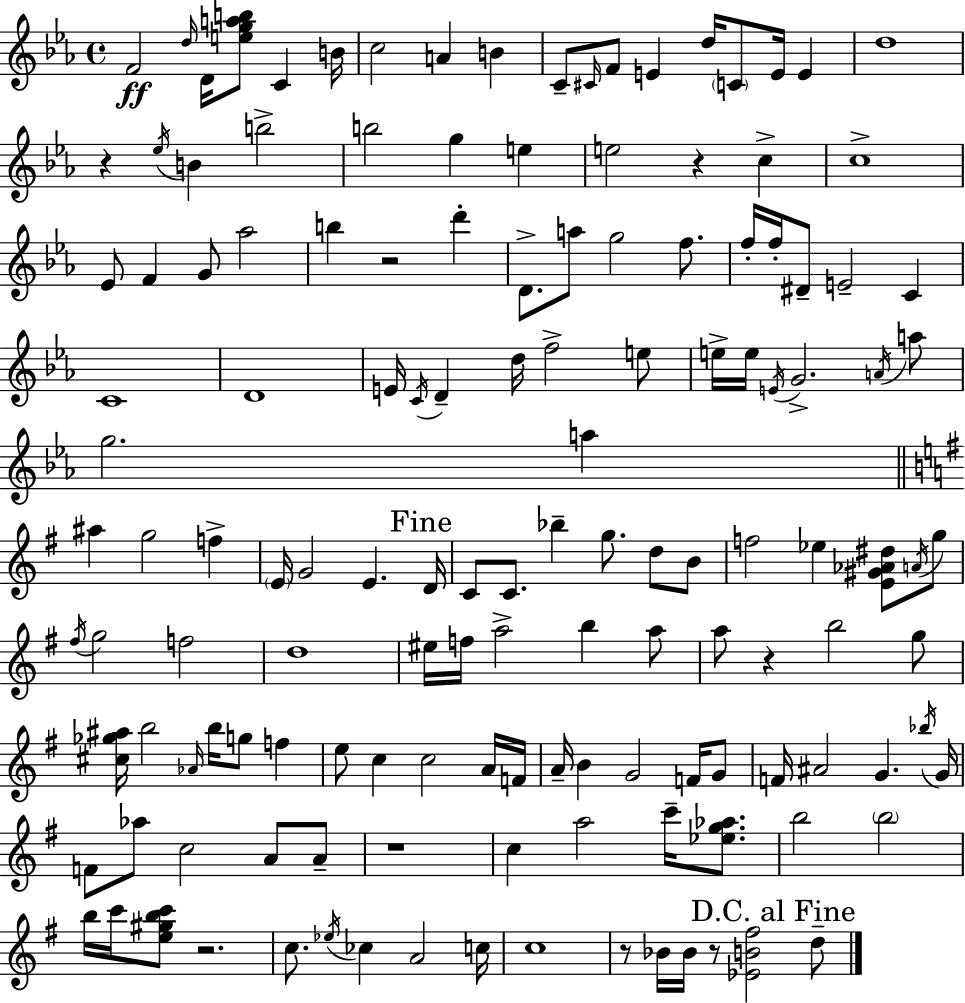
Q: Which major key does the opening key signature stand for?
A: Eb major